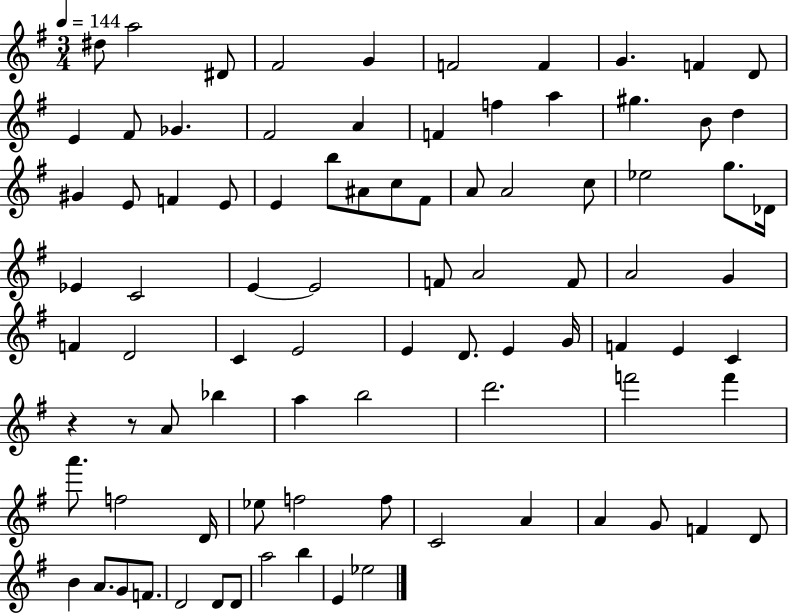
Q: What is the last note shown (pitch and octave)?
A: Eb5